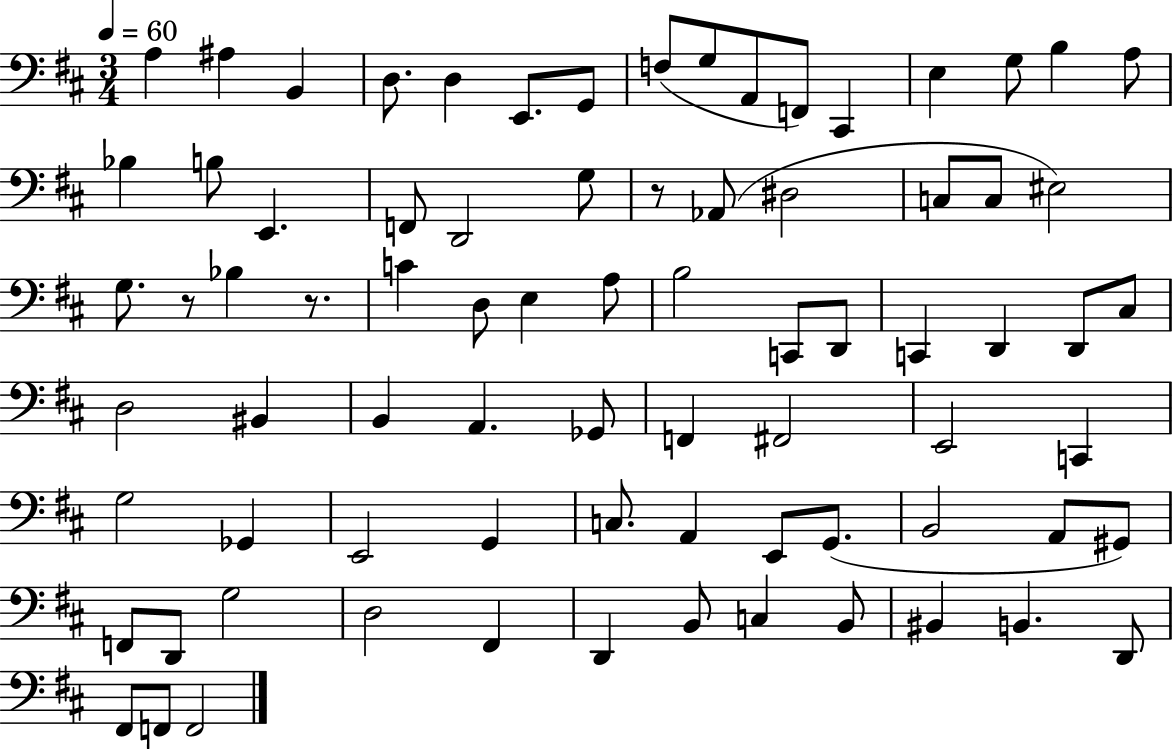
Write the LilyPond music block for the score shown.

{
  \clef bass
  \numericTimeSignature
  \time 3/4
  \key d \major
  \tempo 4 = 60
  a4 ais4 b,4 | d8. d4 e,8. g,8 | f8( g8 a,8 f,8) cis,4 | e4 g8 b4 a8 | \break bes4 b8 e,4. | f,8 d,2 g8 | r8 aes,8( dis2 | c8 c8 eis2) | \break g8. r8 bes4 r8. | c'4 d8 e4 a8 | b2 c,8 d,8 | c,4 d,4 d,8 cis8 | \break d2 bis,4 | b,4 a,4. ges,8 | f,4 fis,2 | e,2 c,4 | \break g2 ges,4 | e,2 g,4 | c8. a,4 e,8 g,8.( | b,2 a,8 gis,8) | \break f,8 d,8 g2 | d2 fis,4 | d,4 b,8 c4 b,8 | bis,4 b,4. d,8 | \break fis,8 f,8 f,2 | \bar "|."
}